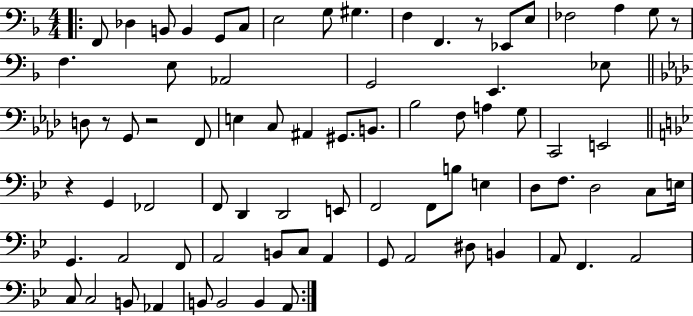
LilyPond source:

{
  \clef bass
  \numericTimeSignature
  \time 4/4
  \key f \major
  \repeat volta 2 { \bar ".|:" f,8 des4 b,8 b,4 g,8 c8 | e2 g8 gis4. | f4 f,4. r8 ees,8 e8 | fes2 a4 g8 r8 | \break f4. e8 aes,2 | g,2 e,4. ees8 | \bar "||" \break \key aes \major d8 r8 g,8 r2 f,8 | e4 c8 ais,4 gis,8. b,8. | bes2 f8 a4 g8 | c,2 e,2 | \break \bar "||" \break \key g \minor r4 g,4 fes,2 | f,8 d,4 d,2 e,8 | f,2 f,8 b8 e4 | d8 f8. d2 c8 e16 | \break g,4. a,2 f,8 | a,2 b,8 c8 a,4 | g,8 a,2 dis8 b,4 | a,8 f,4. a,2 | \break c8 c2 b,8 aes,4 | b,8 b,2 b,4 a,8 | }
}